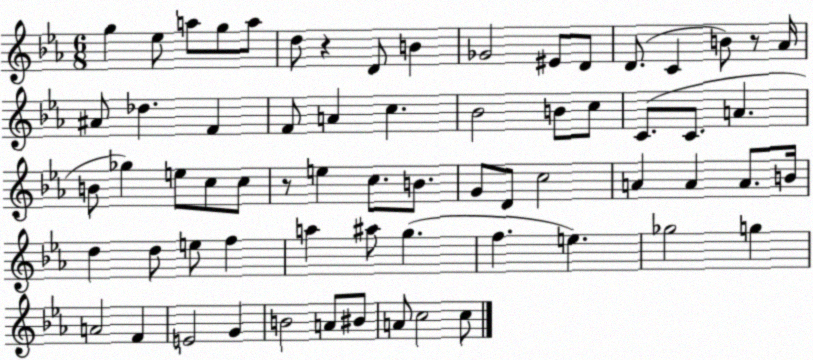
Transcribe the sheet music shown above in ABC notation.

X:1
T:
M:6/8
L:1/8
K:Eb
g2 e =a g =a | d z2 D =B2 | _G4 ^E D | (D3/2 C2 =B) z A/2 |
^A _d3 F2 | F =A2 c3 | B4 =B c | (C3/2 C3/2 =A3 |
=B _g2) =e c c | z =e2 c3/2 =B3/2 | G D c4 | =A2 =A2 =A3/2 =B/2 |
d2 d =e f2 | =a2 ^a (g3 | f3 =e3) | _g4 =g2 |
=A4 F2 | =E4 G2 | =B4 =A ^B | =A c4 c |]